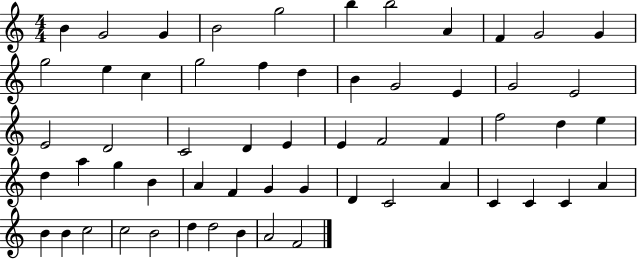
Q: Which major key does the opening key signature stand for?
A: C major